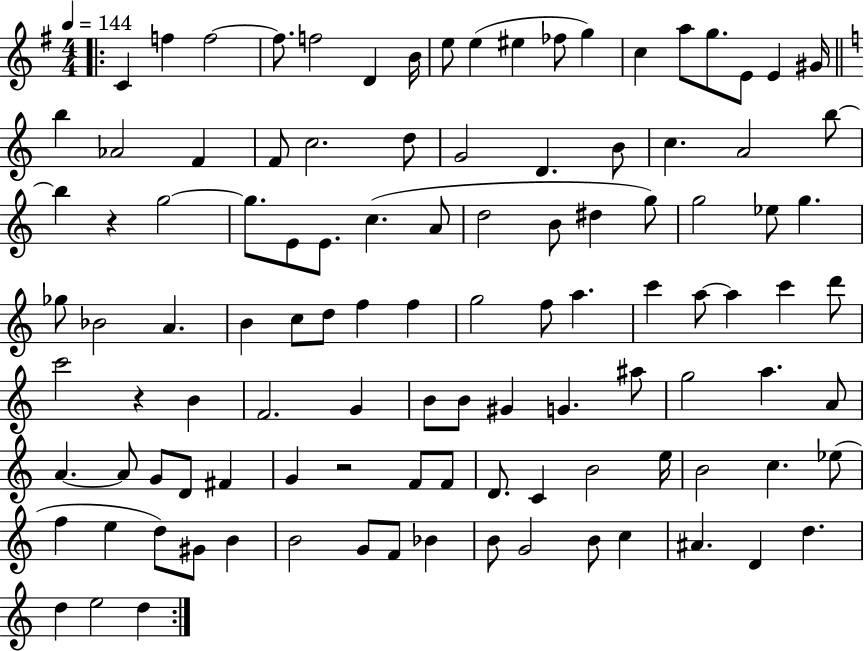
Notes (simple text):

C4/q F5/q F5/h F5/e. F5/h D4/q B4/s E5/e E5/q E#5/q Fb5/e G5/q C5/q A5/e G5/e. E4/e E4/q G#4/s B5/q Ab4/h F4/q F4/e C5/h. D5/e G4/h D4/q. B4/e C5/q. A4/h B5/e B5/q R/q G5/h G5/e. E4/e E4/e. C5/q. A4/e D5/h B4/e D#5/q G5/e G5/h Eb5/e G5/q. Gb5/e Bb4/h A4/q. B4/q C5/e D5/e F5/q F5/q G5/h F5/e A5/q. C6/q A5/e A5/q C6/q D6/e C6/h R/q B4/q F4/h. G4/q B4/e B4/e G#4/q G4/q. A#5/e G5/h A5/q. A4/e A4/q. A4/e G4/e D4/e F#4/q G4/q R/h F4/e F4/e D4/e. C4/q B4/h E5/s B4/h C5/q. Eb5/e F5/q E5/q D5/e G#4/e B4/q B4/h G4/e F4/e Bb4/q B4/e G4/h B4/e C5/q A#4/q. D4/q D5/q. D5/q E5/h D5/q